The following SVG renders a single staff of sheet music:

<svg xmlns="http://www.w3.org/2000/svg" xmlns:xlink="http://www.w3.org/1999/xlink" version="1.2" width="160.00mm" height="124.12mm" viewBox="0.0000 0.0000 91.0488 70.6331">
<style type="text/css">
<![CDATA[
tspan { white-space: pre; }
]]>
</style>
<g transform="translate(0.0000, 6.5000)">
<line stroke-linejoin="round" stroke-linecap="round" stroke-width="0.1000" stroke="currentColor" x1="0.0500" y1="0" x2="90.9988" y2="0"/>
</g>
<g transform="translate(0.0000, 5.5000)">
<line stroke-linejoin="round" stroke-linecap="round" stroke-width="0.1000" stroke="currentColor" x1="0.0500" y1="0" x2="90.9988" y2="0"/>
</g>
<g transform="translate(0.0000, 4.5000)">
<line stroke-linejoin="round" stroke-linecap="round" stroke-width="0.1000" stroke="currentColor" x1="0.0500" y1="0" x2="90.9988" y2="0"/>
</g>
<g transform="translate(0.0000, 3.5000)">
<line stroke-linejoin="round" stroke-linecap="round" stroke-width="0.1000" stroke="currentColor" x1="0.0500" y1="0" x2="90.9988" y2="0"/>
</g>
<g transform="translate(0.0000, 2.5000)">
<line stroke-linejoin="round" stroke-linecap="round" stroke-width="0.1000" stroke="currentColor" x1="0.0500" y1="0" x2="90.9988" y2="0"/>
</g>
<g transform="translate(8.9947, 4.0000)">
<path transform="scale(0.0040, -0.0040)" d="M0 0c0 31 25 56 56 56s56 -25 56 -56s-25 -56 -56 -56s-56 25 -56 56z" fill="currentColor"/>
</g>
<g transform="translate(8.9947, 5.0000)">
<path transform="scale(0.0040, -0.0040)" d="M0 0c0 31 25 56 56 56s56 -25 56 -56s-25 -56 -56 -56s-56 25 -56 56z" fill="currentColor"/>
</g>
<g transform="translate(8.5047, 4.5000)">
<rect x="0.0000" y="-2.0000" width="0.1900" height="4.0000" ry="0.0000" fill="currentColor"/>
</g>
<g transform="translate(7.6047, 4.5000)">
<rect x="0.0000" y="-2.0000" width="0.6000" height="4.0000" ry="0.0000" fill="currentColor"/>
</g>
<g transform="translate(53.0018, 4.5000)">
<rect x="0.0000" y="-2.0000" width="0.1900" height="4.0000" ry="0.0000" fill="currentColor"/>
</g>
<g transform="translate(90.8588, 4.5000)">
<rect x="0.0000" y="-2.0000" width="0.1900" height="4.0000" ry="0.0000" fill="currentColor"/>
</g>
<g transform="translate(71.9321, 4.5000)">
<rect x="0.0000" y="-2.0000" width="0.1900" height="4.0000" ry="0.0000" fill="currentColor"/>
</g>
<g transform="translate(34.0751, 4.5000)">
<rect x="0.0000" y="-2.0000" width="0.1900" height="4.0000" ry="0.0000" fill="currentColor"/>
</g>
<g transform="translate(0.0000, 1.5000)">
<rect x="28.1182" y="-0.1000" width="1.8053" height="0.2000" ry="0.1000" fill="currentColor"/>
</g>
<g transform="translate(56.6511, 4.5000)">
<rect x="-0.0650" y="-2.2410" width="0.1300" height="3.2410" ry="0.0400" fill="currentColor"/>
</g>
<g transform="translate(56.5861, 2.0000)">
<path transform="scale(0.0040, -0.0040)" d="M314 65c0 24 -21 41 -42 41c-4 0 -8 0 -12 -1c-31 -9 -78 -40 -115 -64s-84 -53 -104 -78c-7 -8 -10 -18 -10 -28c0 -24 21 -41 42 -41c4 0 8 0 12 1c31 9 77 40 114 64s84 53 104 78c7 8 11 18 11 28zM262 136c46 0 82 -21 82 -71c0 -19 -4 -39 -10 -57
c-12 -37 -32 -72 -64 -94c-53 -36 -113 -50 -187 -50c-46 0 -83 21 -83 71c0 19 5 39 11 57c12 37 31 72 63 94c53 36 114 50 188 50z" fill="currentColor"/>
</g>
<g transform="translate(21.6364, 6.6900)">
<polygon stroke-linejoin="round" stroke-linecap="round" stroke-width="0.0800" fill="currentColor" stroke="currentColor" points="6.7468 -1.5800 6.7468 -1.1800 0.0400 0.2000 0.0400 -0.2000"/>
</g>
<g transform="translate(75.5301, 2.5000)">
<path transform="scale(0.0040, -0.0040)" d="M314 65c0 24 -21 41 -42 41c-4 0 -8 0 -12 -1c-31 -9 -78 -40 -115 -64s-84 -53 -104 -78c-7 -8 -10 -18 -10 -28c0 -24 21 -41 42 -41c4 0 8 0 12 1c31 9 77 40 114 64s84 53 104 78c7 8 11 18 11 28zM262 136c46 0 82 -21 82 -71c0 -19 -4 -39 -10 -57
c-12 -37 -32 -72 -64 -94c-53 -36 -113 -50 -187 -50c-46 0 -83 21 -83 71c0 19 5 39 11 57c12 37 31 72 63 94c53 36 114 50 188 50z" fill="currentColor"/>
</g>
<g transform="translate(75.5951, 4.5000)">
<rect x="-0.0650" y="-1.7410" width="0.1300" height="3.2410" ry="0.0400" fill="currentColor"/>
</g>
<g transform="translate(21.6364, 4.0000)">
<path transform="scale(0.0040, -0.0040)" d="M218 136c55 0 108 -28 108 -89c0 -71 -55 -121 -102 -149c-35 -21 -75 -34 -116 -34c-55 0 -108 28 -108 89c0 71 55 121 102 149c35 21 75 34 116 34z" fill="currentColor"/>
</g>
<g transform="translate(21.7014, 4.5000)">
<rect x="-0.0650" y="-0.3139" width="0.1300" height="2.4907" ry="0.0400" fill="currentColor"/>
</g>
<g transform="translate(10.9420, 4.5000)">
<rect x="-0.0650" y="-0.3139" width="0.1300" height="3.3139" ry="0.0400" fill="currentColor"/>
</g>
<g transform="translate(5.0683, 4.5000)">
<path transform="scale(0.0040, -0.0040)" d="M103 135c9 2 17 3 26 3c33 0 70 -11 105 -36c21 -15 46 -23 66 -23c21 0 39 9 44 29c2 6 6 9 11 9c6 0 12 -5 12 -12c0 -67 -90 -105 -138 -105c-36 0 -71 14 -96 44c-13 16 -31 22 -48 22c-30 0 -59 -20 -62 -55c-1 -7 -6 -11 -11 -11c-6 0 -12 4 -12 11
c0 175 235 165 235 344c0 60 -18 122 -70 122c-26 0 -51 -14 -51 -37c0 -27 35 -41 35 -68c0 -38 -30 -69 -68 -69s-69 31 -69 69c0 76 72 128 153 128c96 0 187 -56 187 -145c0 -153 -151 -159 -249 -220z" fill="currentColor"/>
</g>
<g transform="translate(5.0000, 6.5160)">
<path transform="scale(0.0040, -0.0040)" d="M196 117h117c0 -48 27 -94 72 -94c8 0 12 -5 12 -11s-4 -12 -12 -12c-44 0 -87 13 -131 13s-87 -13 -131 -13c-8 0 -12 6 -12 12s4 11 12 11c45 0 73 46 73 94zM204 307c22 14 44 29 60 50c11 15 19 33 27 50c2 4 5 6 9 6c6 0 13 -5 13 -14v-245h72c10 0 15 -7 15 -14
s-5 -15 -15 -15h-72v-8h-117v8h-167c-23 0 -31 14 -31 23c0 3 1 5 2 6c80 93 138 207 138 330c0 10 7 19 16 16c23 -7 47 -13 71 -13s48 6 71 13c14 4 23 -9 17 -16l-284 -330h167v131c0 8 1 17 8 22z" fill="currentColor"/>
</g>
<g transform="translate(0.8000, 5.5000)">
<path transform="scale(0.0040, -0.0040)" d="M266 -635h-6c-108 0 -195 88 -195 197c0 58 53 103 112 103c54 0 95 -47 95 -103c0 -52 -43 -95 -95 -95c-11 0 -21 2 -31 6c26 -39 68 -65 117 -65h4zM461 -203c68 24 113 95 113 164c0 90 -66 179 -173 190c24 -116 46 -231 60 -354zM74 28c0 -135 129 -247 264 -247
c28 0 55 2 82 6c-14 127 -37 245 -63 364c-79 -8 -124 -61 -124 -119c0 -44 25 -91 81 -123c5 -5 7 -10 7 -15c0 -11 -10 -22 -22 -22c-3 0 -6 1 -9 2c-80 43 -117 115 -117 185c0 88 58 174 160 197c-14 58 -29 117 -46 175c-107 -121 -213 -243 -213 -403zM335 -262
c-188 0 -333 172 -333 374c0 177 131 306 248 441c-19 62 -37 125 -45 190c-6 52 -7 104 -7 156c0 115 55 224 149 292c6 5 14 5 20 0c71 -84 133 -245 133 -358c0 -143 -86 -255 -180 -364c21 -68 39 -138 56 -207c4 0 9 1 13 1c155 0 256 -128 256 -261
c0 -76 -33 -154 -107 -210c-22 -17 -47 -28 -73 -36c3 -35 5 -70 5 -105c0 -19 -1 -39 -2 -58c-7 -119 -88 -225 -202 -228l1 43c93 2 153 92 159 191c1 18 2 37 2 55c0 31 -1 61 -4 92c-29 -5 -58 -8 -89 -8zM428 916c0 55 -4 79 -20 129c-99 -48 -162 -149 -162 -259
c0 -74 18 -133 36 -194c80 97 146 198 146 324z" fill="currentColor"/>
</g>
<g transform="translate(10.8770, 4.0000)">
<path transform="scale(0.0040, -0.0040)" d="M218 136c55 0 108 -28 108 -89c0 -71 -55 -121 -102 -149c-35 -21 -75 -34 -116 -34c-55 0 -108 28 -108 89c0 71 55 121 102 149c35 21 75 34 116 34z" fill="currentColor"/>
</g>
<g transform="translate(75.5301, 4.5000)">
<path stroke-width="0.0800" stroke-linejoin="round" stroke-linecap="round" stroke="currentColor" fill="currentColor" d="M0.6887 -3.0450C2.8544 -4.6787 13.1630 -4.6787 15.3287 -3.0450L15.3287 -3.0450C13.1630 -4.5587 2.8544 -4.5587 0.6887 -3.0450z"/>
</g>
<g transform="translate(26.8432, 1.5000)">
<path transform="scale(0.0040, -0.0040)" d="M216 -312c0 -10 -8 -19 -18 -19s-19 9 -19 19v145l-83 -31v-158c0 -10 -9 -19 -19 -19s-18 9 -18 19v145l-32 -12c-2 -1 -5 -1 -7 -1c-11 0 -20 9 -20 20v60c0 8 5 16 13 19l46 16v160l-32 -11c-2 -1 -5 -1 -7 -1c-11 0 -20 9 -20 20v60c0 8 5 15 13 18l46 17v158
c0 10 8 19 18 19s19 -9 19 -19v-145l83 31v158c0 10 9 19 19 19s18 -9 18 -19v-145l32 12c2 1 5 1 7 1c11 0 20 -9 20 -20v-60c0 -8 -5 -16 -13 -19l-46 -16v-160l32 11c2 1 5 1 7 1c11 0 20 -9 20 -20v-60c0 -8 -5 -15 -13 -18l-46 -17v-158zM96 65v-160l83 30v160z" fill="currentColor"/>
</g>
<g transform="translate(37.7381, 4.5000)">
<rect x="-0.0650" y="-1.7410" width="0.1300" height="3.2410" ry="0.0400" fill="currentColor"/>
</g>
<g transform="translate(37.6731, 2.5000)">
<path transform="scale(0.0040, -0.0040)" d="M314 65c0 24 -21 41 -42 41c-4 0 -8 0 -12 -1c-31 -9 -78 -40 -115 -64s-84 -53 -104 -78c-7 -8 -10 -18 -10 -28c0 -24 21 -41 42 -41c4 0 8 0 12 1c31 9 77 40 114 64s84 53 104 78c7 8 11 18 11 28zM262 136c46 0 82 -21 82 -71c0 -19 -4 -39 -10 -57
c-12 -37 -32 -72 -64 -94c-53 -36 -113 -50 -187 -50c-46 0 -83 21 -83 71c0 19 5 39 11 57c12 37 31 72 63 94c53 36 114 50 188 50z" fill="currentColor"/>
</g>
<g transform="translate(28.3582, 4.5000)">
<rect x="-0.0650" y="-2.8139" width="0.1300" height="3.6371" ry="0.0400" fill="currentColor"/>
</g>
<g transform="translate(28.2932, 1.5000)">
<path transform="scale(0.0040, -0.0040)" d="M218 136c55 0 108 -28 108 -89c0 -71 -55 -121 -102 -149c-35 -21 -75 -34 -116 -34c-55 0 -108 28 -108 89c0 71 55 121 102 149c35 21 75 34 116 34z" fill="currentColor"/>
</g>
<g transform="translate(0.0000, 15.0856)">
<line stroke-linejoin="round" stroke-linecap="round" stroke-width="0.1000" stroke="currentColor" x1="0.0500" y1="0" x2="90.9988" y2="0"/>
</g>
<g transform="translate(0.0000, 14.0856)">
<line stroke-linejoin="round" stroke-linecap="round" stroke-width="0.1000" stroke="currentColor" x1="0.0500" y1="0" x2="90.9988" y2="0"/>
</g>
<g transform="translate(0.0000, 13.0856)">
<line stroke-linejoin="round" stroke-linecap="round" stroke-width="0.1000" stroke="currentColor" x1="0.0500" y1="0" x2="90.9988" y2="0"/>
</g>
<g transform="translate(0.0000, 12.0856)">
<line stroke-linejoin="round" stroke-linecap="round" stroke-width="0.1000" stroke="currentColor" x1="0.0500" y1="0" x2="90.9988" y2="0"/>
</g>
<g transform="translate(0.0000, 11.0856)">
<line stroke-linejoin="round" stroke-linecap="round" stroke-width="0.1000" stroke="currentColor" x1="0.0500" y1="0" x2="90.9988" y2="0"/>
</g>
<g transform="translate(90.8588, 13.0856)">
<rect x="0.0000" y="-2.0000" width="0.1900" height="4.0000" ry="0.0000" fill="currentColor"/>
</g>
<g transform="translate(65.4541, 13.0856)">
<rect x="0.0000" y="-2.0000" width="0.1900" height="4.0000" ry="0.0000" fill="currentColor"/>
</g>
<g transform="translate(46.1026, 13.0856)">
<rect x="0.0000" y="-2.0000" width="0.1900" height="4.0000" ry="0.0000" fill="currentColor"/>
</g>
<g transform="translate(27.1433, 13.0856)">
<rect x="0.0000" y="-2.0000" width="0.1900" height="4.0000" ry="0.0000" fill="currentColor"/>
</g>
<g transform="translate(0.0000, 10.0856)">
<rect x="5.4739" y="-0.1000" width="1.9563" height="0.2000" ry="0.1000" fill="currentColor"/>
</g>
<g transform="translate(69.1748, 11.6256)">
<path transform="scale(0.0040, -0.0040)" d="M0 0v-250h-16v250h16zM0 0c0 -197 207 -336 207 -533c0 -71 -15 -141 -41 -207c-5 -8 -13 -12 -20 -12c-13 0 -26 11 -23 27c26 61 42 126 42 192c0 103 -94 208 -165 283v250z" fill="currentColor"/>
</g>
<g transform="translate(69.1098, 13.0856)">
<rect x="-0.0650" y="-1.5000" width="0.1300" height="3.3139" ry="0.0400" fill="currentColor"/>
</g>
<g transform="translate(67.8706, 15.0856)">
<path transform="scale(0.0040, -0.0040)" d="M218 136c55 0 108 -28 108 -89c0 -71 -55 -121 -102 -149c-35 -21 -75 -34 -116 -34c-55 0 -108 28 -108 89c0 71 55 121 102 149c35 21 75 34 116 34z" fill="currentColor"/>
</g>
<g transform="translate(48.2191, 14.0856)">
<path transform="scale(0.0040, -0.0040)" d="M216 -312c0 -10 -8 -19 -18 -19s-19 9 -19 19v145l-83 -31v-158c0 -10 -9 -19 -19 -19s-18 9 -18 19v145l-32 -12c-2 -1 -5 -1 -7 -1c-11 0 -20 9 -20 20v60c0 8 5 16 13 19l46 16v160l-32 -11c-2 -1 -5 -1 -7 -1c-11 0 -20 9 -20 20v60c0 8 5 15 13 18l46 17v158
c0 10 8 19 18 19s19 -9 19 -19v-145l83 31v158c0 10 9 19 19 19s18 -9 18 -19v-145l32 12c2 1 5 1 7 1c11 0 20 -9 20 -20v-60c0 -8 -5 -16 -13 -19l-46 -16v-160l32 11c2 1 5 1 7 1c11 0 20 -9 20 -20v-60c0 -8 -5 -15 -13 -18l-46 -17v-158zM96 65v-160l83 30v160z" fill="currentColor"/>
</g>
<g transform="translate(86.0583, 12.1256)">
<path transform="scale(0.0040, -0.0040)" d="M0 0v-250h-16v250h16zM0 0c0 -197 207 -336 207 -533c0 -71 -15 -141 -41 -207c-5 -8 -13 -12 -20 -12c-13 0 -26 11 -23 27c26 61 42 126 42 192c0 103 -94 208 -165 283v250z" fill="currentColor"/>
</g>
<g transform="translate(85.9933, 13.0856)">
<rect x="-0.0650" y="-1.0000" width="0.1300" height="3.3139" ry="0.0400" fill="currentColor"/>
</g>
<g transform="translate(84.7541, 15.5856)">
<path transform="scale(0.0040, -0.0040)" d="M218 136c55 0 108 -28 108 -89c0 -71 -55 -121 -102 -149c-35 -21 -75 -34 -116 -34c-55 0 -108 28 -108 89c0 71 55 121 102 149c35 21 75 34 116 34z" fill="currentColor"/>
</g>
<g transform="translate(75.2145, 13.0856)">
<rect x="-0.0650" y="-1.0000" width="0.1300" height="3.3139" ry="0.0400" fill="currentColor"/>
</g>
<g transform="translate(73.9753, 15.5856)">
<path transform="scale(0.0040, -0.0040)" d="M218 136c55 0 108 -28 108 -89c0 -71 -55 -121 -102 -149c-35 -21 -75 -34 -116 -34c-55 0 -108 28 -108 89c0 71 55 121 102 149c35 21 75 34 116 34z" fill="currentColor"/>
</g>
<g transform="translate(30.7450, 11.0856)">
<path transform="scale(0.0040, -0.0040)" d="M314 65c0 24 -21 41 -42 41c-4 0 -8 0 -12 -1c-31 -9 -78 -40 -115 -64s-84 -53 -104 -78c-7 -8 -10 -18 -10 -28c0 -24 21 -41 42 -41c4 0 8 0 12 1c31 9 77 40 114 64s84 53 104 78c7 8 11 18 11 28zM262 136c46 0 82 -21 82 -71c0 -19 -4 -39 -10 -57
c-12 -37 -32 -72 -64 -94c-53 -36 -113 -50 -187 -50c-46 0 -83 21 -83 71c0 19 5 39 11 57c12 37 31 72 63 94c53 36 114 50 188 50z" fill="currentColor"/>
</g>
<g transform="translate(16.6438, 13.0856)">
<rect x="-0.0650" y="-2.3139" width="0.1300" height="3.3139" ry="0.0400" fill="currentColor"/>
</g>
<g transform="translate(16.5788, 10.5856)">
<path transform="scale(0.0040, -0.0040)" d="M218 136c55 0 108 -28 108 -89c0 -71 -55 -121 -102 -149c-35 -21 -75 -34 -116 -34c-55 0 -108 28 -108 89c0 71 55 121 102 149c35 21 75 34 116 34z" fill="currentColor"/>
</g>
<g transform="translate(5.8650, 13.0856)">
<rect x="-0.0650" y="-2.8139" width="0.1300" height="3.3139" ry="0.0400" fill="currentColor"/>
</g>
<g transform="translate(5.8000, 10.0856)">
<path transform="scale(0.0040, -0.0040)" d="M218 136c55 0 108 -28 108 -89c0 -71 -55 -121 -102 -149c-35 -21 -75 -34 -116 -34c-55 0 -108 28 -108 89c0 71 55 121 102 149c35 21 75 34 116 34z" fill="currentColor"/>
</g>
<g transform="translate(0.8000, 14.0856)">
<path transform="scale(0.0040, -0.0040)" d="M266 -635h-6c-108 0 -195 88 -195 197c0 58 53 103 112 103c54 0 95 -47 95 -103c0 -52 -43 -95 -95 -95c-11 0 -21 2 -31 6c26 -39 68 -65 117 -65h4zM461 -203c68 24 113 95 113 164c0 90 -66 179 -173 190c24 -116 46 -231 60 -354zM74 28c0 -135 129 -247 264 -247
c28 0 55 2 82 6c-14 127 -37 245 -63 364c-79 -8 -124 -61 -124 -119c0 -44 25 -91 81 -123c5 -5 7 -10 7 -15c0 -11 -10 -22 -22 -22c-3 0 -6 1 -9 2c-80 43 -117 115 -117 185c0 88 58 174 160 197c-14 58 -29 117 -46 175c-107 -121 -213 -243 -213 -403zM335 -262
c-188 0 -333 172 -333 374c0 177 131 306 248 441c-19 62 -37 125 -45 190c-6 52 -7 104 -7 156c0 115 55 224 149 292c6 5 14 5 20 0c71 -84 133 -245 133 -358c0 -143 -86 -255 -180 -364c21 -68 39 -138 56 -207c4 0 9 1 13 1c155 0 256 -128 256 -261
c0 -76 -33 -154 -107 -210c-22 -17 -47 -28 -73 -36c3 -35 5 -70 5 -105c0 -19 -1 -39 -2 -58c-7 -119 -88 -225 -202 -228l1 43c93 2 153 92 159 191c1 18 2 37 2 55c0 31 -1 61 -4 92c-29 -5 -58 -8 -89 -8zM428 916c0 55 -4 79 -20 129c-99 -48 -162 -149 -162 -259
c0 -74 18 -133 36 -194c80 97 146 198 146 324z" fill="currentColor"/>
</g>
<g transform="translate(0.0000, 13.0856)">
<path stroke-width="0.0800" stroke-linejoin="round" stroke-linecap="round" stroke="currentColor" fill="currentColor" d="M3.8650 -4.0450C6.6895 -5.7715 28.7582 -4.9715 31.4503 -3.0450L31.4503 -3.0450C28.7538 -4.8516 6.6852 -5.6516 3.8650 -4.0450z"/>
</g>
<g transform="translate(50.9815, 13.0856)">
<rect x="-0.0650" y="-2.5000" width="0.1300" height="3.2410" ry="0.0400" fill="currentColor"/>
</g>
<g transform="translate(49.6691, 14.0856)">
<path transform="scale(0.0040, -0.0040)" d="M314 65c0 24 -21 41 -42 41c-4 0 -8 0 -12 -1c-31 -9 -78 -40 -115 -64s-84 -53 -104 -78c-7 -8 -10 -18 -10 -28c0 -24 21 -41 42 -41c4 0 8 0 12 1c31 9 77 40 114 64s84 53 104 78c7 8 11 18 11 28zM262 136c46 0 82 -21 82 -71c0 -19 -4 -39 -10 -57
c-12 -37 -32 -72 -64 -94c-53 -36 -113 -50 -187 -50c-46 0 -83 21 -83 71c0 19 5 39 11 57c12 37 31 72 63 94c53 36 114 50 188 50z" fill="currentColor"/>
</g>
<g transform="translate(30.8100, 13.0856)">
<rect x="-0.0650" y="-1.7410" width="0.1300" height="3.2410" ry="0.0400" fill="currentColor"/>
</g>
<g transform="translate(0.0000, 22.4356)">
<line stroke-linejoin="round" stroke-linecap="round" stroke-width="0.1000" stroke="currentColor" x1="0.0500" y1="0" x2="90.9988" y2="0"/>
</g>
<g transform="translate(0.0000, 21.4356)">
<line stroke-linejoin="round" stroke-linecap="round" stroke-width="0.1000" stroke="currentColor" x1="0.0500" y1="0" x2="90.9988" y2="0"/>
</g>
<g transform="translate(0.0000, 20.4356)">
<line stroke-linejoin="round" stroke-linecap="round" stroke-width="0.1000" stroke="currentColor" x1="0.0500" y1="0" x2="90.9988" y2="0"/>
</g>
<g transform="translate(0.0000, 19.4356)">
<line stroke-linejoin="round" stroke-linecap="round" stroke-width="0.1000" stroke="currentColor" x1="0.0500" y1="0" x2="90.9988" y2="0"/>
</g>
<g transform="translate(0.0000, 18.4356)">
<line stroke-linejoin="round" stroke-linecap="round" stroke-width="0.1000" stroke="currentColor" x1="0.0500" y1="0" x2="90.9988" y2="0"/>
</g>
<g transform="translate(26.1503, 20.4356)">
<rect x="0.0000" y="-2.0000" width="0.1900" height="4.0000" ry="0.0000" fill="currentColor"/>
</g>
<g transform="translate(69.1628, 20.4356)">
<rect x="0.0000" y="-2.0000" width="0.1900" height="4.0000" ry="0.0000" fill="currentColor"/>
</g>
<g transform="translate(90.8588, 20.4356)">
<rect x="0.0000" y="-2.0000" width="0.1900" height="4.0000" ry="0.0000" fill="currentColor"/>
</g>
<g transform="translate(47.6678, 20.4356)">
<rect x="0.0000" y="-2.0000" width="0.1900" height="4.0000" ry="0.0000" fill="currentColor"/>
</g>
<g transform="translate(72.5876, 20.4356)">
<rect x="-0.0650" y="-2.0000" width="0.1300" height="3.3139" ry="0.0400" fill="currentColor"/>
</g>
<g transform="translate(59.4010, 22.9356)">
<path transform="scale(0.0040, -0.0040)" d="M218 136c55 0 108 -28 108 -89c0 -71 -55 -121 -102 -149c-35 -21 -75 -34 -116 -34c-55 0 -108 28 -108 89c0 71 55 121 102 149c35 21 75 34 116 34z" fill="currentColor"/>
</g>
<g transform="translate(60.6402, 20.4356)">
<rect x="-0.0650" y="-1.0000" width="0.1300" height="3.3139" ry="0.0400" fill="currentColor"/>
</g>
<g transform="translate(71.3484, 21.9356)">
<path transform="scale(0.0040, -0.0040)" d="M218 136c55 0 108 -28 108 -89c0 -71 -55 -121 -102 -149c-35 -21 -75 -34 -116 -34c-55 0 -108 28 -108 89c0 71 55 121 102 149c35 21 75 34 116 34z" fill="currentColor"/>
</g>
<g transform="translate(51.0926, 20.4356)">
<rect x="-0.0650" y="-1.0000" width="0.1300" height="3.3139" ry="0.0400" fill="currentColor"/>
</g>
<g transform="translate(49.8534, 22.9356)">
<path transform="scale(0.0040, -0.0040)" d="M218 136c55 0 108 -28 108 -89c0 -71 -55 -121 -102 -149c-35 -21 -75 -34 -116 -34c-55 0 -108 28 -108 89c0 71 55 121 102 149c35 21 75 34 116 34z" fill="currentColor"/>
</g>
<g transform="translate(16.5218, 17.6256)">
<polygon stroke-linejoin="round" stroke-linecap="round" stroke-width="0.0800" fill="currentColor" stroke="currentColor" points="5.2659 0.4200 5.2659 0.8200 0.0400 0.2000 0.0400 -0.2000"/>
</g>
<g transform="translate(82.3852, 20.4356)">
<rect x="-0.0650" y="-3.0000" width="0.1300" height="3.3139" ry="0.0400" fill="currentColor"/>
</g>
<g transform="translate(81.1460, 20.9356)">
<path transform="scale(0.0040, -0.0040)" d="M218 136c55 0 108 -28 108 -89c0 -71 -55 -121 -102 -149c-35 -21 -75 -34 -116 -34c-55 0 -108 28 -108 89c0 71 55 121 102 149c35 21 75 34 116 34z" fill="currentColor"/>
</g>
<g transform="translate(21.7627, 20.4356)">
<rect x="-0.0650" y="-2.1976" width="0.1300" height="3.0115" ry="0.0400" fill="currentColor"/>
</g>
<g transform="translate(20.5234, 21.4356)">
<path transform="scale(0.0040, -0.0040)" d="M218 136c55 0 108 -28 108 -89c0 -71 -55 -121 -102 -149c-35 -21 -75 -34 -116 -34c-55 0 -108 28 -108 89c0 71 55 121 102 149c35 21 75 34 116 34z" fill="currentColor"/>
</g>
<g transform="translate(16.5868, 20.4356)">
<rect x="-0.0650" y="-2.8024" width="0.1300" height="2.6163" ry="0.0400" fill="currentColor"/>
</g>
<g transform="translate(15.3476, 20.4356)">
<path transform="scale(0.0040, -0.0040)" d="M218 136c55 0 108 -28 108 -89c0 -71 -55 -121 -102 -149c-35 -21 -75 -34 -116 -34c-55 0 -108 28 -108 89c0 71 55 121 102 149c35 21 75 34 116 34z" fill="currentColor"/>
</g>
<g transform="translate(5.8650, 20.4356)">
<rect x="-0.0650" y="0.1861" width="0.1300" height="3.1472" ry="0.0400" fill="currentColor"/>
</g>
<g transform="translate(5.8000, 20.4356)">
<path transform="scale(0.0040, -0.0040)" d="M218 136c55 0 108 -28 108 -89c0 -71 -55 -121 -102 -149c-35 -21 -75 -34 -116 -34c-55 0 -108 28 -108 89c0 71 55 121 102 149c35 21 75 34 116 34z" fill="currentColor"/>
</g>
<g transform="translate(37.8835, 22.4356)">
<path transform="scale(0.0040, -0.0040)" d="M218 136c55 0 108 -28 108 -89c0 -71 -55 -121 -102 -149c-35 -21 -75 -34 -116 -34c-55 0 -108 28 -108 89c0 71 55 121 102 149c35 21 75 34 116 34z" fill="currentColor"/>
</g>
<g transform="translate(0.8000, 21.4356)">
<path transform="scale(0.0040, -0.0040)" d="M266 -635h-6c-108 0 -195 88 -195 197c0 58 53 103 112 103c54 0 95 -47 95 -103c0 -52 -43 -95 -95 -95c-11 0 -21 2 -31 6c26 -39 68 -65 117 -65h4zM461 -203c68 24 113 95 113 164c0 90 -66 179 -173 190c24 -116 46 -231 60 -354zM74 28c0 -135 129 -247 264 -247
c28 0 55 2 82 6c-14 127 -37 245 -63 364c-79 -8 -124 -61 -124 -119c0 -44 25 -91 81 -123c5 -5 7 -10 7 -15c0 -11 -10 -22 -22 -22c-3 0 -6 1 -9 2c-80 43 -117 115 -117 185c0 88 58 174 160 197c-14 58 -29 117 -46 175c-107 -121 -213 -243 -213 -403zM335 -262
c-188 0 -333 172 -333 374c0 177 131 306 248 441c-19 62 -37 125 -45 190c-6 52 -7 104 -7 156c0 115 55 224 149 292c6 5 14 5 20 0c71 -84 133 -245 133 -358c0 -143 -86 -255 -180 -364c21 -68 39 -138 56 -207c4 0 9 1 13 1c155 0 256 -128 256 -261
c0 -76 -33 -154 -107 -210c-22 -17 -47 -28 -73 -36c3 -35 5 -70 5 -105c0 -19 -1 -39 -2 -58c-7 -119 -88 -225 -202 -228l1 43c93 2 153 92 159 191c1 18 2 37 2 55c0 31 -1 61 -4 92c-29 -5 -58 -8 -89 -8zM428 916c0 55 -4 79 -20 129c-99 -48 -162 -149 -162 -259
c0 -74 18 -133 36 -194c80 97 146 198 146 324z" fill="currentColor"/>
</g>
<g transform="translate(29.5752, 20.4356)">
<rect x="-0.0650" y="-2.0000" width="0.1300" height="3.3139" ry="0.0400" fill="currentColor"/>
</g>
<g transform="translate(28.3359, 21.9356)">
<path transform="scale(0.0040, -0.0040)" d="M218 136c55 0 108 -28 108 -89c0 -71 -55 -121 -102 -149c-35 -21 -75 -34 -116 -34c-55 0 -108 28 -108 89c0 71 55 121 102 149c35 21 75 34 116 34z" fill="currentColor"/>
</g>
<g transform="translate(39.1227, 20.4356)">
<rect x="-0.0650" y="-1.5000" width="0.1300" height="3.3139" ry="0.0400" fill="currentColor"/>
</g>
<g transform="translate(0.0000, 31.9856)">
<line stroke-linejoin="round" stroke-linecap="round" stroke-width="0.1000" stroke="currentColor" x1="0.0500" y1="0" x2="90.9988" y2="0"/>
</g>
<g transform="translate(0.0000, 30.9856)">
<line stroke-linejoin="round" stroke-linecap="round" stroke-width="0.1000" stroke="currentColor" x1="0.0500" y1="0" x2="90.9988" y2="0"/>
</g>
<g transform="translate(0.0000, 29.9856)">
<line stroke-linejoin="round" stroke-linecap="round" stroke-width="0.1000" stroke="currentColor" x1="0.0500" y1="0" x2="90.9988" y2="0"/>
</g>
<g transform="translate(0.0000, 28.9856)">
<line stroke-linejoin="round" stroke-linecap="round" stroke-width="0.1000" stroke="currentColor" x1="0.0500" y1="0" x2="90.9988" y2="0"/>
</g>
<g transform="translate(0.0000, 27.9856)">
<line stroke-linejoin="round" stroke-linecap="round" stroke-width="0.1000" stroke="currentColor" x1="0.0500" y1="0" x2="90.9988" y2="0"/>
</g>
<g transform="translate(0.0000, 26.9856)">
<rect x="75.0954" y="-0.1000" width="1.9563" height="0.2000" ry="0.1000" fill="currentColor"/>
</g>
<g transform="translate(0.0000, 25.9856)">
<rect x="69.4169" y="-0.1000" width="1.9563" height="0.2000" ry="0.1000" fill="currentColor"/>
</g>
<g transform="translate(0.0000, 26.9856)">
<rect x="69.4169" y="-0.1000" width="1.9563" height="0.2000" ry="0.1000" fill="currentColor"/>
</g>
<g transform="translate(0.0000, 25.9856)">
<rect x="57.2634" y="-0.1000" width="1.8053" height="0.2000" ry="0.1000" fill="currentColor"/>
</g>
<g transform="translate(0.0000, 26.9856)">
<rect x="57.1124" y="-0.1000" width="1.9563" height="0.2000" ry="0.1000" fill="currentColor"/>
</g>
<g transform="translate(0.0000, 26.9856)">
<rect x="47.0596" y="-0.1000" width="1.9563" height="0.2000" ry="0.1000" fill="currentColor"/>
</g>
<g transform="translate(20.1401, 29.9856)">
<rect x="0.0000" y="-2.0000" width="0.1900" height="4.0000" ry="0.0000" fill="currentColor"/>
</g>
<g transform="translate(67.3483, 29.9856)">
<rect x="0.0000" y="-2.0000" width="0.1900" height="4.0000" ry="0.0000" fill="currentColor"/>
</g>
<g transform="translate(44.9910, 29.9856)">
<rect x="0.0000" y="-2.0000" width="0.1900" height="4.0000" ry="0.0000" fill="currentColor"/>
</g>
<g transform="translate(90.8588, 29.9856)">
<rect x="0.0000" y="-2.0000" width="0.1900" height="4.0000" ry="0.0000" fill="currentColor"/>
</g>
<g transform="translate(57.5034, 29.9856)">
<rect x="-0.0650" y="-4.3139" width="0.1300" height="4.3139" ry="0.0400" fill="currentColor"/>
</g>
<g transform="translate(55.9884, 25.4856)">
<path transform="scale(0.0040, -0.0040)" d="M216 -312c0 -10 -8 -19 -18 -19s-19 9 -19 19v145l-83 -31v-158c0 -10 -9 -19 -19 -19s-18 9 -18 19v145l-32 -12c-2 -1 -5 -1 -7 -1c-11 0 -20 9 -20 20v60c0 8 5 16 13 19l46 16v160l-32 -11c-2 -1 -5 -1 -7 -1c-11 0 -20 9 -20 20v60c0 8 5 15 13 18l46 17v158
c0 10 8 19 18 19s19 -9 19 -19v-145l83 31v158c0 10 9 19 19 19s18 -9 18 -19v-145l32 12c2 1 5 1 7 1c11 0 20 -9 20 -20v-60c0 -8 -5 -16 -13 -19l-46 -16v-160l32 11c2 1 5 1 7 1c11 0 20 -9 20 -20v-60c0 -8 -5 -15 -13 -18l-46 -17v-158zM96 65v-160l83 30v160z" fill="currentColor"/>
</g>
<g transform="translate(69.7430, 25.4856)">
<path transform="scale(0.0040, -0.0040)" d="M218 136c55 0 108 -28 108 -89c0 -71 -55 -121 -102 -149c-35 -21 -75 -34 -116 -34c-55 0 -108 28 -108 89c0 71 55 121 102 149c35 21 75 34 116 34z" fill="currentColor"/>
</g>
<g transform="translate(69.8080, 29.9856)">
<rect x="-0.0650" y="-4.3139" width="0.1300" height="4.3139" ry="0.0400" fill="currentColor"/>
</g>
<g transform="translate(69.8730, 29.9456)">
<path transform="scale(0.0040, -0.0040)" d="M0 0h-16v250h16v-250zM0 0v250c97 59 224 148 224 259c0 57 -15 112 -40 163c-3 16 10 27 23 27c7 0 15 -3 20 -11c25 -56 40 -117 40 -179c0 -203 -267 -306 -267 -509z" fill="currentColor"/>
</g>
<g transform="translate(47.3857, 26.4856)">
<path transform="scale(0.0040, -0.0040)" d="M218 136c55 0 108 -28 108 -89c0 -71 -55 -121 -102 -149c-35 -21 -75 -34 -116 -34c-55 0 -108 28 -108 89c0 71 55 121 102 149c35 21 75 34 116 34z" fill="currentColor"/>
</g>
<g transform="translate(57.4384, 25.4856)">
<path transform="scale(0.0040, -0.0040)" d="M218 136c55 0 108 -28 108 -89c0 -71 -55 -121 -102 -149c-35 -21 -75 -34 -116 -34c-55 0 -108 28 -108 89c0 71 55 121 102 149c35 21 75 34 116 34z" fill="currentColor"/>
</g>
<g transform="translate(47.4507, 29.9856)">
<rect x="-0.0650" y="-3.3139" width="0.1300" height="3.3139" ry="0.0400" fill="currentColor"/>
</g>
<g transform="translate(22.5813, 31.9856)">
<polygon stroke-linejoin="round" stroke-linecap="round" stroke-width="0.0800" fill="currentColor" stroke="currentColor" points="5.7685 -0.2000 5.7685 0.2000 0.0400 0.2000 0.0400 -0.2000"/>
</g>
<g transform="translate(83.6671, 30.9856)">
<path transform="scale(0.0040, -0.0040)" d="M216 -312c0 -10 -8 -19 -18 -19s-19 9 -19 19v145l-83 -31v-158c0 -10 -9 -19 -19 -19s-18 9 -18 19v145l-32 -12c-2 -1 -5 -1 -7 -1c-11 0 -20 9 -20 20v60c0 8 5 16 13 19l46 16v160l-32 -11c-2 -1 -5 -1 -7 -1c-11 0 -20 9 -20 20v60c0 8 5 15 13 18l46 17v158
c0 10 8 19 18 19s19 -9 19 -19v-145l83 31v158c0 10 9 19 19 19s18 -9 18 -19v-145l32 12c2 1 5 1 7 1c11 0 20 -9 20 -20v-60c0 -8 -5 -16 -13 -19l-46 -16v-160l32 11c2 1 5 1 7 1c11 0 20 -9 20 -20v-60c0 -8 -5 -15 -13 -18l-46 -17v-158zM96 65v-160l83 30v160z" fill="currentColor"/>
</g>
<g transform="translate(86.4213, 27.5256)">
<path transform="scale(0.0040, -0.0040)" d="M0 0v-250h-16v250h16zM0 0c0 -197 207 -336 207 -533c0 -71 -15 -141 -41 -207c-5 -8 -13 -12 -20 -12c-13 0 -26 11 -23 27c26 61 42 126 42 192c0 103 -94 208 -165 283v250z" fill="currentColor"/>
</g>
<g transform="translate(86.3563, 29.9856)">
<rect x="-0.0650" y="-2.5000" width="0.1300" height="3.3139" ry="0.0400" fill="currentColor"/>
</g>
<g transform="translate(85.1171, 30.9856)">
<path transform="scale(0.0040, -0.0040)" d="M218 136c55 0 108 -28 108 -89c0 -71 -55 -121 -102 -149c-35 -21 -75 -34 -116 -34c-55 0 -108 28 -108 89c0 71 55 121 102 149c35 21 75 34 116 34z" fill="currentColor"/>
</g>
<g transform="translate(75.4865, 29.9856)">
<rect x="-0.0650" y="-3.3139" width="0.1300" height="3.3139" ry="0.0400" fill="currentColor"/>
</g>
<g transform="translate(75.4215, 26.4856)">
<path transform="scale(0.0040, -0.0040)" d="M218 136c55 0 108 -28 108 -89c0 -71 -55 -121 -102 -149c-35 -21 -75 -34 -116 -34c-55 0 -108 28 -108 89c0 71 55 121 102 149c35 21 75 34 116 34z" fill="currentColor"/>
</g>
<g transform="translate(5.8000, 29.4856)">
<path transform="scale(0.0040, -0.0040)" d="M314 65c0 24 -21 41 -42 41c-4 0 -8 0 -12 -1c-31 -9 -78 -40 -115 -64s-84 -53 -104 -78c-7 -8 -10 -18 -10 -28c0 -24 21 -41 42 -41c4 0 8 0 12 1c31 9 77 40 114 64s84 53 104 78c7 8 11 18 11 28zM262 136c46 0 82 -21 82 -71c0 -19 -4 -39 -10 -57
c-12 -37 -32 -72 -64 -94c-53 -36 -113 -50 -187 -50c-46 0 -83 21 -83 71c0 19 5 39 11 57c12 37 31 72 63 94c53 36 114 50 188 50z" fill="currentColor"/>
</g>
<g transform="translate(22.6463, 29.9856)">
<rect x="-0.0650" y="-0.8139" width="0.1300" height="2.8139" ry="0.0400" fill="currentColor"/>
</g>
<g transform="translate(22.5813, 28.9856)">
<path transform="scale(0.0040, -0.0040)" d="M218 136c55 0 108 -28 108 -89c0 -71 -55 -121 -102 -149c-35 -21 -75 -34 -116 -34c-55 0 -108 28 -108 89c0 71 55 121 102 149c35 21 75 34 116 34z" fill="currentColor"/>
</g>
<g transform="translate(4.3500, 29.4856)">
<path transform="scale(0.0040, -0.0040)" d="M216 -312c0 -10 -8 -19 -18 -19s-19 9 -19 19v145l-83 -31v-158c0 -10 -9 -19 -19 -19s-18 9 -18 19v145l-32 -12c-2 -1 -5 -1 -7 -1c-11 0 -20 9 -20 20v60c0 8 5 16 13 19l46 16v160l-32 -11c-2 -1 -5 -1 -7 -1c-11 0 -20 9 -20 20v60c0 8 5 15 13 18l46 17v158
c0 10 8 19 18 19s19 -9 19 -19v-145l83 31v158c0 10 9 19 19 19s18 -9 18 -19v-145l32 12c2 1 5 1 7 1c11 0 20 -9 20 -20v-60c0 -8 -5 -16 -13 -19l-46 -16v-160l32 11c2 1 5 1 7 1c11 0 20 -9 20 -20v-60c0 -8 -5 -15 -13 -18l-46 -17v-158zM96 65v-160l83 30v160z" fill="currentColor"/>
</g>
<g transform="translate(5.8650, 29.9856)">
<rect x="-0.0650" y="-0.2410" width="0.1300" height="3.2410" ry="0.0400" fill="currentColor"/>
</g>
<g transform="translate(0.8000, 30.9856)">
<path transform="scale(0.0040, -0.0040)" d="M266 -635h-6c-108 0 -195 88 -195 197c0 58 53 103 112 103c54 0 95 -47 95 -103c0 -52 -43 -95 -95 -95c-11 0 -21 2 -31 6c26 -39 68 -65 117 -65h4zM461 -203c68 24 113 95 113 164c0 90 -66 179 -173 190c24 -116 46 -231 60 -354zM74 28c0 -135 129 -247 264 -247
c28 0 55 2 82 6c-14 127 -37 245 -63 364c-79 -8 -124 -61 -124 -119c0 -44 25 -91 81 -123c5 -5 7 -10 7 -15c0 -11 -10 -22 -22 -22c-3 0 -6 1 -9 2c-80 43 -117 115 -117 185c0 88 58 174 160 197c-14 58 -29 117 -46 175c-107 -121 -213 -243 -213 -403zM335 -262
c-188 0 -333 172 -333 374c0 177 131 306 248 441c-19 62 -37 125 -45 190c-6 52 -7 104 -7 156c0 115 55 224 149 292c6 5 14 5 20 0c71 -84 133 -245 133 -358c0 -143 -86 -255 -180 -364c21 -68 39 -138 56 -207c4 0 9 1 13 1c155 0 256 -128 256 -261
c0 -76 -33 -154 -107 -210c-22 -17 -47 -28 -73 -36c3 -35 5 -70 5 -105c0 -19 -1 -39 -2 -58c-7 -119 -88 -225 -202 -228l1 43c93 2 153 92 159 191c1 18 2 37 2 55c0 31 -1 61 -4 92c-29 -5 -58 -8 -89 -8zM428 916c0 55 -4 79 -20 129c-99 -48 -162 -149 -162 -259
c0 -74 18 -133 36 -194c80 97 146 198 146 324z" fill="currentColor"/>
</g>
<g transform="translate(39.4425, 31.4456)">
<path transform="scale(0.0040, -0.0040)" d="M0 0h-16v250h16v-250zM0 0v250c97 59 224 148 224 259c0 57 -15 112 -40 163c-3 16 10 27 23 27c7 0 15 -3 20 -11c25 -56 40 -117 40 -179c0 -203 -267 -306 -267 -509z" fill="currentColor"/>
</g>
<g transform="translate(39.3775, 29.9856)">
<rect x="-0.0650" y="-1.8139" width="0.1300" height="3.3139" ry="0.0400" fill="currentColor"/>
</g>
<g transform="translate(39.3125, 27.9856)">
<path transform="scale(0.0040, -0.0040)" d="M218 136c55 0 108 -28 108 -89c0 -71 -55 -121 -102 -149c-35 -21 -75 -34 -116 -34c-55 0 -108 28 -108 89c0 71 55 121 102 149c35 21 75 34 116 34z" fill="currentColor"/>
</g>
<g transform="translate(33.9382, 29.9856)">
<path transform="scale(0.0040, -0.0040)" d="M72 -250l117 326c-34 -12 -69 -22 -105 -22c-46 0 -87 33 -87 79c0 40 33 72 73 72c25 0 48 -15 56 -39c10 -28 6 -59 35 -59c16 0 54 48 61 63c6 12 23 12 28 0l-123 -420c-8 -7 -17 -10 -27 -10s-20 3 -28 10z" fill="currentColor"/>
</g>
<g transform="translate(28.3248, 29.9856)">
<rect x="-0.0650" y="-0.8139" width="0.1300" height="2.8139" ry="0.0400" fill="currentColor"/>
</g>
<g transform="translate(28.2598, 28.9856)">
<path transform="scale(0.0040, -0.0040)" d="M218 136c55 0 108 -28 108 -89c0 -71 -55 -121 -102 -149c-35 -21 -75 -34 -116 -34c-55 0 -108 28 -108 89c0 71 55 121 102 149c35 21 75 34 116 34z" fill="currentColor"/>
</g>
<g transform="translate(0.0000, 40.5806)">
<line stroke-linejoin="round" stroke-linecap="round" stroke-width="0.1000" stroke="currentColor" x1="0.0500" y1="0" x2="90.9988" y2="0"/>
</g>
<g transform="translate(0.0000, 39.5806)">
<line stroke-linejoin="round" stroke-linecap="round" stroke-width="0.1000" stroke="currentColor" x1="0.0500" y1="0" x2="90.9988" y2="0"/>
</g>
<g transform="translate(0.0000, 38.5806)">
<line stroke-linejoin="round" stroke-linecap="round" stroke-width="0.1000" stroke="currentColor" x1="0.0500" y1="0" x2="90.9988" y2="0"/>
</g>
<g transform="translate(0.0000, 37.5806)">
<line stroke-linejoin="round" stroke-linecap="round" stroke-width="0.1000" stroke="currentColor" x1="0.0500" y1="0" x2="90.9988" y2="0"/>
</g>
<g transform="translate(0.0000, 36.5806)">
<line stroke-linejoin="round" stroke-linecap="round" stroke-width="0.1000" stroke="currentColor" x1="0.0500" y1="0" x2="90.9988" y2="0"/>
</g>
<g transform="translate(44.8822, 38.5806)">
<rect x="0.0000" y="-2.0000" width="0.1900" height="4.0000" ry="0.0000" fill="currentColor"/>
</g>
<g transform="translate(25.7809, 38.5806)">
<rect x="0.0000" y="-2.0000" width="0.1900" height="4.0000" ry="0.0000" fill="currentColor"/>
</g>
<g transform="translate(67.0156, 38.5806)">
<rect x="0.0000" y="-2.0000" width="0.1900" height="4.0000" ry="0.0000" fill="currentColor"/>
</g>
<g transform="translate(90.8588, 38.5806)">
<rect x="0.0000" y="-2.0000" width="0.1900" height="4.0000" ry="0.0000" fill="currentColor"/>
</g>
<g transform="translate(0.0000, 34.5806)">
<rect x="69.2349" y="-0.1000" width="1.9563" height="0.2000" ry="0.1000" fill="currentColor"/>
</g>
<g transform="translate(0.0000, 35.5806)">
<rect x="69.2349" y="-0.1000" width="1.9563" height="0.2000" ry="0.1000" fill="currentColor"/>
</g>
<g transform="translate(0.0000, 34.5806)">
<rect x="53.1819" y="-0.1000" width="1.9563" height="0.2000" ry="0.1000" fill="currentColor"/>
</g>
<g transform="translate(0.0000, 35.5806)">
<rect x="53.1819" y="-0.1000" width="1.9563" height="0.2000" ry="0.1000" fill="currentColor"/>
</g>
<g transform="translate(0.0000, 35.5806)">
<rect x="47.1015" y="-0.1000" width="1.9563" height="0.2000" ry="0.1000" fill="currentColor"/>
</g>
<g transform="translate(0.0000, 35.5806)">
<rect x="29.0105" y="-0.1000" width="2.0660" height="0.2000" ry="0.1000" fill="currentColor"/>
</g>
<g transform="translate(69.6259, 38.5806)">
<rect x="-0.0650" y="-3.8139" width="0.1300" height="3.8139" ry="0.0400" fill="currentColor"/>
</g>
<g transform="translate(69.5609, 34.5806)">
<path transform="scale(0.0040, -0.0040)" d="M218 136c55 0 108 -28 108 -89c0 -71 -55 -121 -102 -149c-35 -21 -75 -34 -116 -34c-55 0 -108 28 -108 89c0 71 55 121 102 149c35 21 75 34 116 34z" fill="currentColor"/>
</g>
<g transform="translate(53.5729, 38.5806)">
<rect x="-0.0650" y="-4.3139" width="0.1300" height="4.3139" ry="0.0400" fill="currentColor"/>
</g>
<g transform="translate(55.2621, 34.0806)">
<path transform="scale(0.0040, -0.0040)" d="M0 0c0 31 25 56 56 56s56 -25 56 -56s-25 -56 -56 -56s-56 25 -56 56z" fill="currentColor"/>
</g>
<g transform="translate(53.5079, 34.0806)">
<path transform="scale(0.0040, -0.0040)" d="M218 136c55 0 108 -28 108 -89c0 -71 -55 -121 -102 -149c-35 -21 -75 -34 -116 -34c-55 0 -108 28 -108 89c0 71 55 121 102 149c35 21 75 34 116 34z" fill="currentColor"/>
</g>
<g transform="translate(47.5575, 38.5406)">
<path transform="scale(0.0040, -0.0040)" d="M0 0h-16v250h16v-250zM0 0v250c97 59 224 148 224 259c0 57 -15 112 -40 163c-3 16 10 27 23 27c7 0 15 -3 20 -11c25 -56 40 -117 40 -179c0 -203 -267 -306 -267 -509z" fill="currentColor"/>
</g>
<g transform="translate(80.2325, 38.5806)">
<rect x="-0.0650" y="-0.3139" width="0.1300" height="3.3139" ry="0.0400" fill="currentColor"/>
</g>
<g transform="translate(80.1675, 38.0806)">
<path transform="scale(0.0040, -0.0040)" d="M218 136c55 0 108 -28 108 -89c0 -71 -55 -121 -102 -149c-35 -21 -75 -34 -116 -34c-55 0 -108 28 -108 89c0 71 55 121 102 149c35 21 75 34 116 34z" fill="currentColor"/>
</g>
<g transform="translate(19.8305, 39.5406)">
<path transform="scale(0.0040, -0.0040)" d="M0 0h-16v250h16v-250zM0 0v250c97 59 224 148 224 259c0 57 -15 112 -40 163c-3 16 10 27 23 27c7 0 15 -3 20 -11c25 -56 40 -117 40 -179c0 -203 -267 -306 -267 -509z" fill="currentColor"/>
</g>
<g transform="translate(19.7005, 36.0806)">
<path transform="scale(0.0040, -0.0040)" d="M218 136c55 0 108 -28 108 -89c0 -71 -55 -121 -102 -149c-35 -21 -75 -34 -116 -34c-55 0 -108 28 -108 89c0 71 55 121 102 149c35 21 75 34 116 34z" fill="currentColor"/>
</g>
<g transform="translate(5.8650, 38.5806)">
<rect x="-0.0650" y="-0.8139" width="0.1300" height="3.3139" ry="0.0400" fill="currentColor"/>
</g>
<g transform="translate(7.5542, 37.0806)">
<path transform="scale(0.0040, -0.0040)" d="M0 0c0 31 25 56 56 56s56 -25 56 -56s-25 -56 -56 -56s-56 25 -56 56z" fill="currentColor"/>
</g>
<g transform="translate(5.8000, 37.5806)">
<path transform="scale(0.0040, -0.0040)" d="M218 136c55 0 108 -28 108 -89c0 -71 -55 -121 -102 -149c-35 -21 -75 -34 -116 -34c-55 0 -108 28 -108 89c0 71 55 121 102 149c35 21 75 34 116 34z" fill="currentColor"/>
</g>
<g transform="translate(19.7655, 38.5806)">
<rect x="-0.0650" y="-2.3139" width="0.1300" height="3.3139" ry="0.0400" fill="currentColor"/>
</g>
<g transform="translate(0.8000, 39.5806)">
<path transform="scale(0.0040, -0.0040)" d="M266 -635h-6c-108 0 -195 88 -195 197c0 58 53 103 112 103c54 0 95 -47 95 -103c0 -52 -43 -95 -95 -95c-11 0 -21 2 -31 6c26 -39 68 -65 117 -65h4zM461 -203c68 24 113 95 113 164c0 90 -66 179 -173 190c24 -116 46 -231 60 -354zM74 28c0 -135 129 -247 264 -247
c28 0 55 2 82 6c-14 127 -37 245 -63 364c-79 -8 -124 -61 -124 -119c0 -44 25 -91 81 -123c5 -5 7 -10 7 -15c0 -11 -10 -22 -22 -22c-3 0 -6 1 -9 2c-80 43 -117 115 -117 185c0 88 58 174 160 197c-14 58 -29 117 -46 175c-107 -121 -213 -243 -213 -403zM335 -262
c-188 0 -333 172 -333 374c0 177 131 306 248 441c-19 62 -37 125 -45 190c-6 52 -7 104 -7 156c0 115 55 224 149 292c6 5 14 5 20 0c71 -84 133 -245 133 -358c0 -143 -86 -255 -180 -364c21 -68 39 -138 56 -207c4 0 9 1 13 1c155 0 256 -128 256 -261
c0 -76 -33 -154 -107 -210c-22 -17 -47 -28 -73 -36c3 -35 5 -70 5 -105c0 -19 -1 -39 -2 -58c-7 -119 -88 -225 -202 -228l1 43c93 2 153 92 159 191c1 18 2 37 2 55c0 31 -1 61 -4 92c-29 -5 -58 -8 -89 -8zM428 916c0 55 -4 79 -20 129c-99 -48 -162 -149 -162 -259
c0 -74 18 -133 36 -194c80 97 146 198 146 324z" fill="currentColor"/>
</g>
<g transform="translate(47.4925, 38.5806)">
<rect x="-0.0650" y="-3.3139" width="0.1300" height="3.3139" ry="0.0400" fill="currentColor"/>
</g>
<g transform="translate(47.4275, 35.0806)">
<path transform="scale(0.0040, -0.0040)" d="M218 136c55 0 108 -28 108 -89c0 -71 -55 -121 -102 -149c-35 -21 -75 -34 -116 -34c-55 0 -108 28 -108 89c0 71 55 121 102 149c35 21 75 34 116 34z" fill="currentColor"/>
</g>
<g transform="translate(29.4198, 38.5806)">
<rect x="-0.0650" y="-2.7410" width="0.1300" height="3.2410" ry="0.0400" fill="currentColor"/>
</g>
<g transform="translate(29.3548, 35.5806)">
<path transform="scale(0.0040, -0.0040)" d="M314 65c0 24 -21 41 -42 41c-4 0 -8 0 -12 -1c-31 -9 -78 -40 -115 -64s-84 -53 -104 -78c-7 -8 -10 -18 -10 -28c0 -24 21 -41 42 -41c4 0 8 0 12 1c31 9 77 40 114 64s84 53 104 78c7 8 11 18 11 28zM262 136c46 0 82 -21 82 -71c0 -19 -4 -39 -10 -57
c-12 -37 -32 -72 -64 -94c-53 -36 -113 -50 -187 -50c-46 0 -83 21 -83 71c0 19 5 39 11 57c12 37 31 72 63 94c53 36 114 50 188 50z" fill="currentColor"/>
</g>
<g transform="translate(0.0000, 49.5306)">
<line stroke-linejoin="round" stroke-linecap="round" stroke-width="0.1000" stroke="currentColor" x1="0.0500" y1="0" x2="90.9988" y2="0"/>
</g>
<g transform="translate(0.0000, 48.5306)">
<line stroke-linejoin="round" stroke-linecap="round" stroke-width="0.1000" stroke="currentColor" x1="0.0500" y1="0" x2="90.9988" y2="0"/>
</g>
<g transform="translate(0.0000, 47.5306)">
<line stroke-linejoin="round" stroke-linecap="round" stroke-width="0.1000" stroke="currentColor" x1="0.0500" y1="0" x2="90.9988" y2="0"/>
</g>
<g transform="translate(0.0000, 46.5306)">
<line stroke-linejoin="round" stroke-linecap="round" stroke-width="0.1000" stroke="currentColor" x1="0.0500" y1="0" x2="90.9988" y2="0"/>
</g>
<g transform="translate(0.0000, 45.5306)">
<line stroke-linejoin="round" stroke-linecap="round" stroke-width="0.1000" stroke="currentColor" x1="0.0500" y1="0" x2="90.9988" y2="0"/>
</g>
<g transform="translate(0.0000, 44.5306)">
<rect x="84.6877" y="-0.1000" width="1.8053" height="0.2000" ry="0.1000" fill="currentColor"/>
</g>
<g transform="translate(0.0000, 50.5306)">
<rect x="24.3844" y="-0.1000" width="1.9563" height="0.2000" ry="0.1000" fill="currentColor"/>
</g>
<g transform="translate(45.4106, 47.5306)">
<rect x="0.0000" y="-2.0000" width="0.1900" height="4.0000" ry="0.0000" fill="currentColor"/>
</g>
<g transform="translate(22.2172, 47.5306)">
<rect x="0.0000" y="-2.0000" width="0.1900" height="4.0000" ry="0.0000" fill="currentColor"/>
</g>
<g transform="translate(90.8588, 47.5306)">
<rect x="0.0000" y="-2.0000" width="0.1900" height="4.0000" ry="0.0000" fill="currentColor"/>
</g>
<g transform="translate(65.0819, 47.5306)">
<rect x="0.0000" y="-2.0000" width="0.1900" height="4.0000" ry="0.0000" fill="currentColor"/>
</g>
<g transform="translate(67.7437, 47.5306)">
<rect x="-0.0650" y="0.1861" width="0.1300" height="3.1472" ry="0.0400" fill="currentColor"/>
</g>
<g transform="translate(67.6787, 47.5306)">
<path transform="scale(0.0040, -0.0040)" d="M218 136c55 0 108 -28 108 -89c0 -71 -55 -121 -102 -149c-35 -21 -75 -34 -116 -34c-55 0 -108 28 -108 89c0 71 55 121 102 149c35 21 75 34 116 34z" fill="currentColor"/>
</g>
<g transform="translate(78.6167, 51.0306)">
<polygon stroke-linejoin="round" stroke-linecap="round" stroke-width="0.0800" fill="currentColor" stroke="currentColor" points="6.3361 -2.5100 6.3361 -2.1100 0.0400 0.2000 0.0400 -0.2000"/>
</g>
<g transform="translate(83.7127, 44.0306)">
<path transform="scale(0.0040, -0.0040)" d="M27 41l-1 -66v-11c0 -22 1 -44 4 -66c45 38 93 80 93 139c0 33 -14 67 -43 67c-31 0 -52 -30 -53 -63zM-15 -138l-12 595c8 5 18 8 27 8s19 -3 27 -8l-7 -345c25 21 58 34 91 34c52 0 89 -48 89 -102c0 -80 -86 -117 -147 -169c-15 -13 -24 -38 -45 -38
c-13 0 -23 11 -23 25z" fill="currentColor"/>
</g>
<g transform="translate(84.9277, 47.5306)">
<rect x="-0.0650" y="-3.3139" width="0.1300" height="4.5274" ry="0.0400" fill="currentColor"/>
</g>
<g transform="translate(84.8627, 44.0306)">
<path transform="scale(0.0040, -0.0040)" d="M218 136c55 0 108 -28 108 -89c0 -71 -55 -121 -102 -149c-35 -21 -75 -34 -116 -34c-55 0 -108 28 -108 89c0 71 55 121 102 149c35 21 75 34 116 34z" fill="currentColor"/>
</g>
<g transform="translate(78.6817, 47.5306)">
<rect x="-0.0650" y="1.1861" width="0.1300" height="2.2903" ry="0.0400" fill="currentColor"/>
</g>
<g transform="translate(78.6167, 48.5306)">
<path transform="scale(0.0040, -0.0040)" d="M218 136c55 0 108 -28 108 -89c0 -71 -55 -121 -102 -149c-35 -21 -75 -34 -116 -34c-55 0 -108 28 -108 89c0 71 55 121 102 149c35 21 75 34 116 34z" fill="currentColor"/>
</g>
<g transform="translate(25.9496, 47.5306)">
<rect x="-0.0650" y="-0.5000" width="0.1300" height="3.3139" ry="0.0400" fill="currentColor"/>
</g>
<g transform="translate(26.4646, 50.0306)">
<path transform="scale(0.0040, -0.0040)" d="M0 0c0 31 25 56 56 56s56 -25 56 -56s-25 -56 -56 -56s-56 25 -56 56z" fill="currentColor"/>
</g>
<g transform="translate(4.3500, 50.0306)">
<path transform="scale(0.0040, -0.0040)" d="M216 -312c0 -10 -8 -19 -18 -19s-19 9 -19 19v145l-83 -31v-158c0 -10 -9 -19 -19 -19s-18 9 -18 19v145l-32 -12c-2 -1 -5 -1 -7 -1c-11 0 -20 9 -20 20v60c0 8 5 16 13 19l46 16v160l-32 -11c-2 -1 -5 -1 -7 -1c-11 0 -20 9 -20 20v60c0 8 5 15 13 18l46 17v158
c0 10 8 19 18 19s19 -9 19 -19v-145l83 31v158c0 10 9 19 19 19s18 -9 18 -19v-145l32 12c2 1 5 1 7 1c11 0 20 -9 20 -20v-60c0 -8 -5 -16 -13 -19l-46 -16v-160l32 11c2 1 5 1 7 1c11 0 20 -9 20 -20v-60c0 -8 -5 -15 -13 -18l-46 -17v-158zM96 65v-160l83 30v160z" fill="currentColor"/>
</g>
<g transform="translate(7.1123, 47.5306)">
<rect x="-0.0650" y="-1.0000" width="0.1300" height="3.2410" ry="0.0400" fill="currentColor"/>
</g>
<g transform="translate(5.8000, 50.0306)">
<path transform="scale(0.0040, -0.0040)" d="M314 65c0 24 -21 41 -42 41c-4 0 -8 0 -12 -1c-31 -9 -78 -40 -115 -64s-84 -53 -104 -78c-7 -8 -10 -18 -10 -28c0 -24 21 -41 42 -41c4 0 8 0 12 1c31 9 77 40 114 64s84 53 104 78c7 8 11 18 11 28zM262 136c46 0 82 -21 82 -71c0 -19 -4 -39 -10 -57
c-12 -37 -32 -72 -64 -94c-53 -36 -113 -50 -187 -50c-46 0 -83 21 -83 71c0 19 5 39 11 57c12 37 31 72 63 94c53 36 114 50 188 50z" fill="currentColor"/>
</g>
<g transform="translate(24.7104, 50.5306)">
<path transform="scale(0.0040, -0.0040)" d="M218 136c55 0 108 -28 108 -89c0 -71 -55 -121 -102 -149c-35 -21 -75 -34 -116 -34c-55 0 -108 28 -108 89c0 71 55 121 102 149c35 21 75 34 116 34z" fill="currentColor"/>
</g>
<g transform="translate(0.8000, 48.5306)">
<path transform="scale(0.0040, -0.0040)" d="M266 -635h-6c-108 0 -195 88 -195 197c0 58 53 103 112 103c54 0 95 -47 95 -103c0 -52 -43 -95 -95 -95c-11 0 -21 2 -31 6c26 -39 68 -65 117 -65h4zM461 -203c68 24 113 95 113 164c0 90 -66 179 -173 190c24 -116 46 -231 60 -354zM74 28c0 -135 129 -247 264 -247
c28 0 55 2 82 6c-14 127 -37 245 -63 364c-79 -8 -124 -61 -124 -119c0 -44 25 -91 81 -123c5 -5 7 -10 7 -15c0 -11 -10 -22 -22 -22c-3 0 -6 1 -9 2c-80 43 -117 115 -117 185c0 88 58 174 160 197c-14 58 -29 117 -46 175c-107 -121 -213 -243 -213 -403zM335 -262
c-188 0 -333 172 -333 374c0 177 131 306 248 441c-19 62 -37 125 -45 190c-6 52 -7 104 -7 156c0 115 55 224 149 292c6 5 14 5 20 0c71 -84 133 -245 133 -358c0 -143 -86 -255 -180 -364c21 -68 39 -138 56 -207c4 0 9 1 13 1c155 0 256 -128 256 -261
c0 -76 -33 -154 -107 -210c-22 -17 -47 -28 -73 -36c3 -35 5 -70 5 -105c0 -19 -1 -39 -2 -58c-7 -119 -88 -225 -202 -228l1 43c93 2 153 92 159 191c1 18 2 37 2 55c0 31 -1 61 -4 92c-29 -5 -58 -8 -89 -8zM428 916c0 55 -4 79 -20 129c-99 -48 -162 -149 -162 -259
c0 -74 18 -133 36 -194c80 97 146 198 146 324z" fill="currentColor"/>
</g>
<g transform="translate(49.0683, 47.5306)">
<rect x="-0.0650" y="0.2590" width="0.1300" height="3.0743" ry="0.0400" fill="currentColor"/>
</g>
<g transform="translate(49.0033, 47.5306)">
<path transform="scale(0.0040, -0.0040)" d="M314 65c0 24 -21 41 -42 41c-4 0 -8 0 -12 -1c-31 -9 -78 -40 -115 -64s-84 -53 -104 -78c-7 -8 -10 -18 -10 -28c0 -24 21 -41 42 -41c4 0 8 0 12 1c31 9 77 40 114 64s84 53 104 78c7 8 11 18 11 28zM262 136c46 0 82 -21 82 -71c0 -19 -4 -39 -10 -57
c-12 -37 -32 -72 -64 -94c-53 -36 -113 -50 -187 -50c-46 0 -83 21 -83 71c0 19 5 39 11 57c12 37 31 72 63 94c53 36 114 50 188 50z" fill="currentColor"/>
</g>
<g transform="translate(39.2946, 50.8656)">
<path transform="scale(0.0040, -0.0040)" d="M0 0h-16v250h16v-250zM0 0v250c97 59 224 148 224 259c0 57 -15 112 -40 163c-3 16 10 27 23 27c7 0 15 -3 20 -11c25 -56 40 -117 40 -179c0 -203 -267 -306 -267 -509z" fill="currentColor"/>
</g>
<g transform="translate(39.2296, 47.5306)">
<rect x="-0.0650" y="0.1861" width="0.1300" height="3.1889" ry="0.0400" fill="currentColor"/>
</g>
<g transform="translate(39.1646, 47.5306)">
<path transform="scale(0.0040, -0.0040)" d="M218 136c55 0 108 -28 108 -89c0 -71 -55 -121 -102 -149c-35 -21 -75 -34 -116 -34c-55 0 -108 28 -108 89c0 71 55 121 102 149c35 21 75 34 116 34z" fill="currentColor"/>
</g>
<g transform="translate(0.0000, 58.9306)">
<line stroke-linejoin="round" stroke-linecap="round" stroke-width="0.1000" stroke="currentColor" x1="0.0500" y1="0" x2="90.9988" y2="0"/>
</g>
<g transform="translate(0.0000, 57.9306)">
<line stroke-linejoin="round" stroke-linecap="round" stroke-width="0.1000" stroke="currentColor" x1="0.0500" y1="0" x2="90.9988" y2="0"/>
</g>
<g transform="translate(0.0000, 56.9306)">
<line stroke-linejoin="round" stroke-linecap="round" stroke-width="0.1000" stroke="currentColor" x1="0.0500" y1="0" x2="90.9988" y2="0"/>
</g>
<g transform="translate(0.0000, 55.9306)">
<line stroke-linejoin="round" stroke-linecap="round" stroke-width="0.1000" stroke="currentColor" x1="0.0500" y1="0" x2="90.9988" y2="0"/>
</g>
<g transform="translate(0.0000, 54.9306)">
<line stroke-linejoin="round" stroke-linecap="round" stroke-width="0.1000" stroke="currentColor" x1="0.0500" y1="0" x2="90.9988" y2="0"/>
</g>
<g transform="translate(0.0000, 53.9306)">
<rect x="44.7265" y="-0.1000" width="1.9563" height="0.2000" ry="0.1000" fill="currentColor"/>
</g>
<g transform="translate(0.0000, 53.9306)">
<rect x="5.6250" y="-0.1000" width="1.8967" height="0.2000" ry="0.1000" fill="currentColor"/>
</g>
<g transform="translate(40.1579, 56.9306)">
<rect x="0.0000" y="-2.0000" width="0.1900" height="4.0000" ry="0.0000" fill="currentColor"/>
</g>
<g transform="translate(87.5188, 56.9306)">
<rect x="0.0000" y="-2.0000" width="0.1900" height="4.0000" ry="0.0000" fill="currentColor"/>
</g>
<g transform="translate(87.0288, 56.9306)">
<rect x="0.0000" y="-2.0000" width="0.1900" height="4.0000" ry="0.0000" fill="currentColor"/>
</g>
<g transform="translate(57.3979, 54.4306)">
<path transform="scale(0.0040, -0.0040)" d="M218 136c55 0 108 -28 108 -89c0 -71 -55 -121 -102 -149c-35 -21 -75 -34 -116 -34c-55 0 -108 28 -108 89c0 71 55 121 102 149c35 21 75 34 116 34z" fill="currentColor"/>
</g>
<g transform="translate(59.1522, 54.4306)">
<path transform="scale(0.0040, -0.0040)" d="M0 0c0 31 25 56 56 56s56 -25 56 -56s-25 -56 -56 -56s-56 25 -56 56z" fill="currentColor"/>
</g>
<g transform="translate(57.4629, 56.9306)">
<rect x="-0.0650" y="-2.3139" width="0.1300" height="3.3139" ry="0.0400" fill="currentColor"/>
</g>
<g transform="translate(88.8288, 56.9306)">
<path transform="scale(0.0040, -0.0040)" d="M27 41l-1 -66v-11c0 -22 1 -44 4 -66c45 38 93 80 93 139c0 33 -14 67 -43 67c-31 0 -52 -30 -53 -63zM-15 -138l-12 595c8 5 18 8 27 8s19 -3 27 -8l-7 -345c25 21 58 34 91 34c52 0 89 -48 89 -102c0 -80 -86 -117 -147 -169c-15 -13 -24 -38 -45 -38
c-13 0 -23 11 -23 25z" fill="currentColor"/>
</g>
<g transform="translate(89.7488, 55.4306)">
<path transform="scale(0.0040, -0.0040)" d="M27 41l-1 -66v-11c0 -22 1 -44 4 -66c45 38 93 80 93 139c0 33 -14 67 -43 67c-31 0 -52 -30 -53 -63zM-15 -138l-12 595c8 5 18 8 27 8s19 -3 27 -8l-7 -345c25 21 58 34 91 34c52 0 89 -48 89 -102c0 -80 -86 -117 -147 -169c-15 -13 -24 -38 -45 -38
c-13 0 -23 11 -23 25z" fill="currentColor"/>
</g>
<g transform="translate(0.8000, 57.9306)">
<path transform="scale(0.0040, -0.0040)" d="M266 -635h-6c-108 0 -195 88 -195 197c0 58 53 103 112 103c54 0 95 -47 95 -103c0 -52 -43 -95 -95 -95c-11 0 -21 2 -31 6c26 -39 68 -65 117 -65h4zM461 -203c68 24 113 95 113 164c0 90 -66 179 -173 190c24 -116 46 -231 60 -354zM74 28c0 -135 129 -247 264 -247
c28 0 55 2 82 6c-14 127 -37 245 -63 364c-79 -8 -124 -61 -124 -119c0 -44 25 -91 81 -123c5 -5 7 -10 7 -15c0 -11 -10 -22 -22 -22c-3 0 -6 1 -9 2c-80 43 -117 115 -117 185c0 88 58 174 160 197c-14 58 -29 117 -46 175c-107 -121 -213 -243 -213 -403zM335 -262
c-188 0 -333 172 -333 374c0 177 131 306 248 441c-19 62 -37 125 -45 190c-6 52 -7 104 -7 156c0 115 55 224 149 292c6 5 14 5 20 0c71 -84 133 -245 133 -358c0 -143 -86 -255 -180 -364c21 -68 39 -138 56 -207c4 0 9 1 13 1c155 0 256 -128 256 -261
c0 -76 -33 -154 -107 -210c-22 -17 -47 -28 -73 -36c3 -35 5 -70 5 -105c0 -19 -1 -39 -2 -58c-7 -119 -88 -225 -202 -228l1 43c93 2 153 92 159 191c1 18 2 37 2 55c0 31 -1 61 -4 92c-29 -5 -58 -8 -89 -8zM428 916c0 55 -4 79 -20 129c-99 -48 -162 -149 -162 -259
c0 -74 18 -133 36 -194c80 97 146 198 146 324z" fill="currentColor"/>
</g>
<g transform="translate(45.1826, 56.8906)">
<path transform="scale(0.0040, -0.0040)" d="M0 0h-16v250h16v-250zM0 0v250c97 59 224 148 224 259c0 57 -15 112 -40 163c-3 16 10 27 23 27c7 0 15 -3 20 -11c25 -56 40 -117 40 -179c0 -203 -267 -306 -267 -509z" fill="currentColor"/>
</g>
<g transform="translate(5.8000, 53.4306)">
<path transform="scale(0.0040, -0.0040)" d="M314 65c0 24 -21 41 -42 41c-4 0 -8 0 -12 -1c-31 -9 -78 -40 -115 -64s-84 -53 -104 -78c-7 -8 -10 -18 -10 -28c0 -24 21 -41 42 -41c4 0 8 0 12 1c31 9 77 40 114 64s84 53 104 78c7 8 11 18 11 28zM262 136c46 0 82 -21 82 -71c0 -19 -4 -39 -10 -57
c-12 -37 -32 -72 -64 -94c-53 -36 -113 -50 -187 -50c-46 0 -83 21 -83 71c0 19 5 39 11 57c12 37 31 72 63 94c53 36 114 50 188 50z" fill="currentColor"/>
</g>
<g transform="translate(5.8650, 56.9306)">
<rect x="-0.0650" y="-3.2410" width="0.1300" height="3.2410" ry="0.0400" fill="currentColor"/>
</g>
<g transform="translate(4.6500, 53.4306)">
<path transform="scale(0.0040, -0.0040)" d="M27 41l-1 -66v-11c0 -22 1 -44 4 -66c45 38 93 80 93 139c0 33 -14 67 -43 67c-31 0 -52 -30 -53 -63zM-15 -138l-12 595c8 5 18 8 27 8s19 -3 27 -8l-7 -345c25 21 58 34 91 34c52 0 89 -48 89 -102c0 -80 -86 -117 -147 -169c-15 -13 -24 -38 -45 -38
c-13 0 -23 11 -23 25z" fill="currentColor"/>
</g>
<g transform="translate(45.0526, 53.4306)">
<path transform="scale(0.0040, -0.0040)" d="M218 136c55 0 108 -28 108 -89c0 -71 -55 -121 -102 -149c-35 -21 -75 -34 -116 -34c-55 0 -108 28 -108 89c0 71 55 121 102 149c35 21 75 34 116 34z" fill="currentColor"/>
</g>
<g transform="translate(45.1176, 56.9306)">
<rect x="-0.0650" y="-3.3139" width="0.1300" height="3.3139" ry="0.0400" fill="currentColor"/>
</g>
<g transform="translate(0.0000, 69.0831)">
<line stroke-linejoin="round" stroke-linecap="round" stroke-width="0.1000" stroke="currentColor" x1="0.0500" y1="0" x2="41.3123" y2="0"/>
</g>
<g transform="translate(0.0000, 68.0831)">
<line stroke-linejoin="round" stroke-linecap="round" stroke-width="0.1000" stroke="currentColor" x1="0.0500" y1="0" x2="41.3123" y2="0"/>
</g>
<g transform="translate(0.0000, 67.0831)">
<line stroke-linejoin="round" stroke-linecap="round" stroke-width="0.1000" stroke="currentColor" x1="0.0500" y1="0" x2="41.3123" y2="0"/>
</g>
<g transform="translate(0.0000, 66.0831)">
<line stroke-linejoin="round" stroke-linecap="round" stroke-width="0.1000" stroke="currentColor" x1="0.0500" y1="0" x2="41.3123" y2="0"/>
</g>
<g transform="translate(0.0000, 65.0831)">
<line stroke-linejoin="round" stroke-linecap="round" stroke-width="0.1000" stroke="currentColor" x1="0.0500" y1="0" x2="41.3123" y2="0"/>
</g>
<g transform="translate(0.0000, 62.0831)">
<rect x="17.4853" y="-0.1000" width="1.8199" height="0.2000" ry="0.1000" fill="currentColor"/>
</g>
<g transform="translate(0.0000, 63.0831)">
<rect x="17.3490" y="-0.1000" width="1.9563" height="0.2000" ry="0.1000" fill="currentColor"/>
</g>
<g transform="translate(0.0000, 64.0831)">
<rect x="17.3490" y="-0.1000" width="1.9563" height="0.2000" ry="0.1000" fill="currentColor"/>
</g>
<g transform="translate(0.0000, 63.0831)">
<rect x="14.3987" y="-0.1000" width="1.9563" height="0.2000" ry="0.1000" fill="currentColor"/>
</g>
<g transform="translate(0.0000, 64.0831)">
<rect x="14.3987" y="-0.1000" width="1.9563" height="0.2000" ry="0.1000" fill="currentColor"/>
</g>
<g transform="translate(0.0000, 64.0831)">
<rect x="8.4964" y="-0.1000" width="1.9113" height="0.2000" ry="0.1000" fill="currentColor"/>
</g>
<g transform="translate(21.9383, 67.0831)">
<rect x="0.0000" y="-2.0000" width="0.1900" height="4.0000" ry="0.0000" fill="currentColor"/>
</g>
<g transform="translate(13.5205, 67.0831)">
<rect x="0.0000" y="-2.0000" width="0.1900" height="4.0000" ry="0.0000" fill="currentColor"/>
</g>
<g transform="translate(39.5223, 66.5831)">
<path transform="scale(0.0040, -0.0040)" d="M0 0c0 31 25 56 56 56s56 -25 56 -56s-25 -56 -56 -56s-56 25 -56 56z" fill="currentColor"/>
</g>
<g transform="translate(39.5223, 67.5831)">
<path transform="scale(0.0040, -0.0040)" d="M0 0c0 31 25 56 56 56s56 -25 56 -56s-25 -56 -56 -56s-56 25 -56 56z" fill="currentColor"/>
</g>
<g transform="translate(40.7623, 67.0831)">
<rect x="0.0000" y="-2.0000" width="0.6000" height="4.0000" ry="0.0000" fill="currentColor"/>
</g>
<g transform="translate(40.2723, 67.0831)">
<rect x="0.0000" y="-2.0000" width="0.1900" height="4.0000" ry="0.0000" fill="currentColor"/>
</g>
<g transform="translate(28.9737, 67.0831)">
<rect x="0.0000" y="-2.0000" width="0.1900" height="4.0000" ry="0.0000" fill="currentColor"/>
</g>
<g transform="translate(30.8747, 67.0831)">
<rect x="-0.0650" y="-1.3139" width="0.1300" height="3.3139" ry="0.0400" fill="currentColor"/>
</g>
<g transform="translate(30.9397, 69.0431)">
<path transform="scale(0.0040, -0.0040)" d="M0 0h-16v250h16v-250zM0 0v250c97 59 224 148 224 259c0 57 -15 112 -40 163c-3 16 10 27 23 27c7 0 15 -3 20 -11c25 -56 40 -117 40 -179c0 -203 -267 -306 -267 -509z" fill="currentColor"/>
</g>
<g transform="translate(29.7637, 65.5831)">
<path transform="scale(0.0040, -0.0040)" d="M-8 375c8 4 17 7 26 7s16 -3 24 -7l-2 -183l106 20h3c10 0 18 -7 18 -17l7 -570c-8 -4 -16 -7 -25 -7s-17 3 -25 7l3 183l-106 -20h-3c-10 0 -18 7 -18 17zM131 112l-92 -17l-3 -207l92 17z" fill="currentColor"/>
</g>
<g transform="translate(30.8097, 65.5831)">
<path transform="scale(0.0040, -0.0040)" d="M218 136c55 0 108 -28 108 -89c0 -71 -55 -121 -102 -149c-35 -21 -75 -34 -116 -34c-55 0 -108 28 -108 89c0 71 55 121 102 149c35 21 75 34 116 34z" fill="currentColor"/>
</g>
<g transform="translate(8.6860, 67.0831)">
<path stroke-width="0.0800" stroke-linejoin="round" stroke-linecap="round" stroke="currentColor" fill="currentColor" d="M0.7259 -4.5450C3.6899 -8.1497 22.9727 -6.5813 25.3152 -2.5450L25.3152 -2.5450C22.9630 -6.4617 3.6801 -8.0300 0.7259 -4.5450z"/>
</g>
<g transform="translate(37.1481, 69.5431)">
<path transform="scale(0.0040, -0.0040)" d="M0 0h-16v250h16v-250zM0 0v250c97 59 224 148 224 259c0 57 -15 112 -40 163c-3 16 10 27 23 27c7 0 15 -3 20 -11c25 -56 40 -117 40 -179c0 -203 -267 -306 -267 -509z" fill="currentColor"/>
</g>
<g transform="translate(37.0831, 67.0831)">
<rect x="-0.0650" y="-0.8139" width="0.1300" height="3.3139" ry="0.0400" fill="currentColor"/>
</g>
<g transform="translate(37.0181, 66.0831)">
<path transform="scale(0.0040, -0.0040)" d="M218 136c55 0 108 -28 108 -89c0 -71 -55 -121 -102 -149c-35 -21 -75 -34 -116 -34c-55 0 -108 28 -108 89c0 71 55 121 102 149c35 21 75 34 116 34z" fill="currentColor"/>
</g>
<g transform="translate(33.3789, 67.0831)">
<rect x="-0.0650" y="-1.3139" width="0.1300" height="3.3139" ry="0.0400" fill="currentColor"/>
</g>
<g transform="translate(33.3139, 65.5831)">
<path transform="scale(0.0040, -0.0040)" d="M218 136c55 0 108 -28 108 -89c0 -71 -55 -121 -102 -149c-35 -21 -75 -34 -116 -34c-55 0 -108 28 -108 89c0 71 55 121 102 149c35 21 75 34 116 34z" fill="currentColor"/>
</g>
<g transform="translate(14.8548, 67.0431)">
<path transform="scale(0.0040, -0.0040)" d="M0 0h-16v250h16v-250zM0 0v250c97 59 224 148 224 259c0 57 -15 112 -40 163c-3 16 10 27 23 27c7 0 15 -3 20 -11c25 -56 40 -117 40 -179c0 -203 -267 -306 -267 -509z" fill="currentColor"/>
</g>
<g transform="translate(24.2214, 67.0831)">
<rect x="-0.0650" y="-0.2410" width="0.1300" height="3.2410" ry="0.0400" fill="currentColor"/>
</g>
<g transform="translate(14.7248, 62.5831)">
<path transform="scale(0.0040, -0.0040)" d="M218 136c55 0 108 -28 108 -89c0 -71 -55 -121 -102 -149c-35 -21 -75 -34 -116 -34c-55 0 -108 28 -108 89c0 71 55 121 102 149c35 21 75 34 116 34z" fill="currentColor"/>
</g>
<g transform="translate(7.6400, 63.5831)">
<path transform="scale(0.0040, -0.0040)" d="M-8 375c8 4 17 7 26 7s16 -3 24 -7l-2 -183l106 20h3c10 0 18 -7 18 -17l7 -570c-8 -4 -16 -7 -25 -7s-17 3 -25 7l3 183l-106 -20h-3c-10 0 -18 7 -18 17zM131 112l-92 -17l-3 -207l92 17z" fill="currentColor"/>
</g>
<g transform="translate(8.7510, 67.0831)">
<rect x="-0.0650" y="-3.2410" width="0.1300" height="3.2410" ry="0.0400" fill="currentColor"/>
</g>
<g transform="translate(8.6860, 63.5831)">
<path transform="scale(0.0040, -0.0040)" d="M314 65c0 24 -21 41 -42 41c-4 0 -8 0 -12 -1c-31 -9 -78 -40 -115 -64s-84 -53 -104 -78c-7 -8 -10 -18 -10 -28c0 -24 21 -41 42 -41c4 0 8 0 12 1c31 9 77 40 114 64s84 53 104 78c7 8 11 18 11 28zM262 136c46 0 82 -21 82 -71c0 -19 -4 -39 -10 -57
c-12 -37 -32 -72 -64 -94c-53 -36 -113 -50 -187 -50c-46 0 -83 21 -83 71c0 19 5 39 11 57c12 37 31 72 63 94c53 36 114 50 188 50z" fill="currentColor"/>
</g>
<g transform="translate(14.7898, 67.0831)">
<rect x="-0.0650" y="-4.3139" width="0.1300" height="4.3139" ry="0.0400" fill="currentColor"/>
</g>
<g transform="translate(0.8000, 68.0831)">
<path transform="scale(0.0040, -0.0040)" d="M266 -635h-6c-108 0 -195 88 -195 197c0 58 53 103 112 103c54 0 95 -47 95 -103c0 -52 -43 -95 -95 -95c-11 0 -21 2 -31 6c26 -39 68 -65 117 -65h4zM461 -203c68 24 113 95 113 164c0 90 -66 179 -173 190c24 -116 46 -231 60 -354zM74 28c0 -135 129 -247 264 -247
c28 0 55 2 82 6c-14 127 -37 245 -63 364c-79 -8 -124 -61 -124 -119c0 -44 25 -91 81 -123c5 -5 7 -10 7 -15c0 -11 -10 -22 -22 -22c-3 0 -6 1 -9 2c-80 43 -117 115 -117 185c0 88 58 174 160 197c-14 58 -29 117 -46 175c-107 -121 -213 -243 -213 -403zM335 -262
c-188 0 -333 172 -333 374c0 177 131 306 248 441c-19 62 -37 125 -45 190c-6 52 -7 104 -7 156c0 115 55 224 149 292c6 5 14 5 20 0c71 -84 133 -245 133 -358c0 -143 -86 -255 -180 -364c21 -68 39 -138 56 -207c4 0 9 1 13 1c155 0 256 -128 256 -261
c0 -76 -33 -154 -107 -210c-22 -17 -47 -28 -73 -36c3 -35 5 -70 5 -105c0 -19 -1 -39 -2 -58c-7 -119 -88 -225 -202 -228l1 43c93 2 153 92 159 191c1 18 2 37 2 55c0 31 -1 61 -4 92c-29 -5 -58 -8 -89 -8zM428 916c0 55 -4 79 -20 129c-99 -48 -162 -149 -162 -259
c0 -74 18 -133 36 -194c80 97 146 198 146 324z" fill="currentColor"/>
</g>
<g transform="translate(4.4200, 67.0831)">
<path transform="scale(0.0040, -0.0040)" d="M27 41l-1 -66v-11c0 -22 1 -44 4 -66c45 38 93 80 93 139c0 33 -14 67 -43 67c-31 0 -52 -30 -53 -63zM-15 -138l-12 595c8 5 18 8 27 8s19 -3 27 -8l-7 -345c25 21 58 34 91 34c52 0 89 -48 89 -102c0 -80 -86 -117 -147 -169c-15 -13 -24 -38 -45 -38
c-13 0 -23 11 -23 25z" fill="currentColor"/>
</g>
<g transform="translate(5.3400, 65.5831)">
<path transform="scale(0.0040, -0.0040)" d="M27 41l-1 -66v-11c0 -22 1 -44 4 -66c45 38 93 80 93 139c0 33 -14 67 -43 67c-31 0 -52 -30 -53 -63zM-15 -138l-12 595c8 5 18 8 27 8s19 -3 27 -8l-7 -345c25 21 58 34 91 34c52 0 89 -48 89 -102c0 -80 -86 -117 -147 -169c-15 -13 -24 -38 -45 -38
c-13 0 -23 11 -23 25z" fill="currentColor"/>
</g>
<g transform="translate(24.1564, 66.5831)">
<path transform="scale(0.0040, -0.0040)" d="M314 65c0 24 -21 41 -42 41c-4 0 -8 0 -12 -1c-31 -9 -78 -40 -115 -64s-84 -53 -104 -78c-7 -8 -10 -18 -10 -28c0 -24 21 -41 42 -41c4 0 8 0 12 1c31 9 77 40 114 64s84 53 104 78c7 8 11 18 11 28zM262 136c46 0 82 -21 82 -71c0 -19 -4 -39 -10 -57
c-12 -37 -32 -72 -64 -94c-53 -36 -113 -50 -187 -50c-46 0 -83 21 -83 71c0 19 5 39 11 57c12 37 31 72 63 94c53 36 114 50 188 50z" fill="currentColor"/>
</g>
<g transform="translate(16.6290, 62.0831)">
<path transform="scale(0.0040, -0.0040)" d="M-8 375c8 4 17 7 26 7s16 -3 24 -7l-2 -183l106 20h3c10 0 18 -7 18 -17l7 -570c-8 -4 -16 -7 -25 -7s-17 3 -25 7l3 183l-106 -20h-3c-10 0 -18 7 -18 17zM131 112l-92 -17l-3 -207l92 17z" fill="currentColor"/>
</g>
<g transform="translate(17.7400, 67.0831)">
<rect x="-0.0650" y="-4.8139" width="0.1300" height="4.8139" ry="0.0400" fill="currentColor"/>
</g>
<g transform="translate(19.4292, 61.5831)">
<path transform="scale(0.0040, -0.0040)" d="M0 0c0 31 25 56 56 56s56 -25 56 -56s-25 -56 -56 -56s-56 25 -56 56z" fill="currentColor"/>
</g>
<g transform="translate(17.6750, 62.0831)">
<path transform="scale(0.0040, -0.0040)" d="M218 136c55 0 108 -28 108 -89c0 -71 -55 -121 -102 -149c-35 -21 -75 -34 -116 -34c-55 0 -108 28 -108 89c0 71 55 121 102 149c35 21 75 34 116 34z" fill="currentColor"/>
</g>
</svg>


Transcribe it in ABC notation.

X:1
T:
M:2/4
L:1/8
K:C
|: c2 c ^a | f4 | g4 | (f4 |
a2 g2 | f4) | ^G4 | E D2 D |
B2 B G | F2 E2 | D2 D2 | F2 A2 |
^c4 | d d z f | b2 ^d'2 | d' b2 ^G |
d3 g | a4 | b d'3 | c'2 c2 |
^D4 | C3 B | B4 | B2 G _b |
_b4 | b g3 ||
K:Bb
(=b4 | d' =e'3 | c4 | =e =e2) d :|